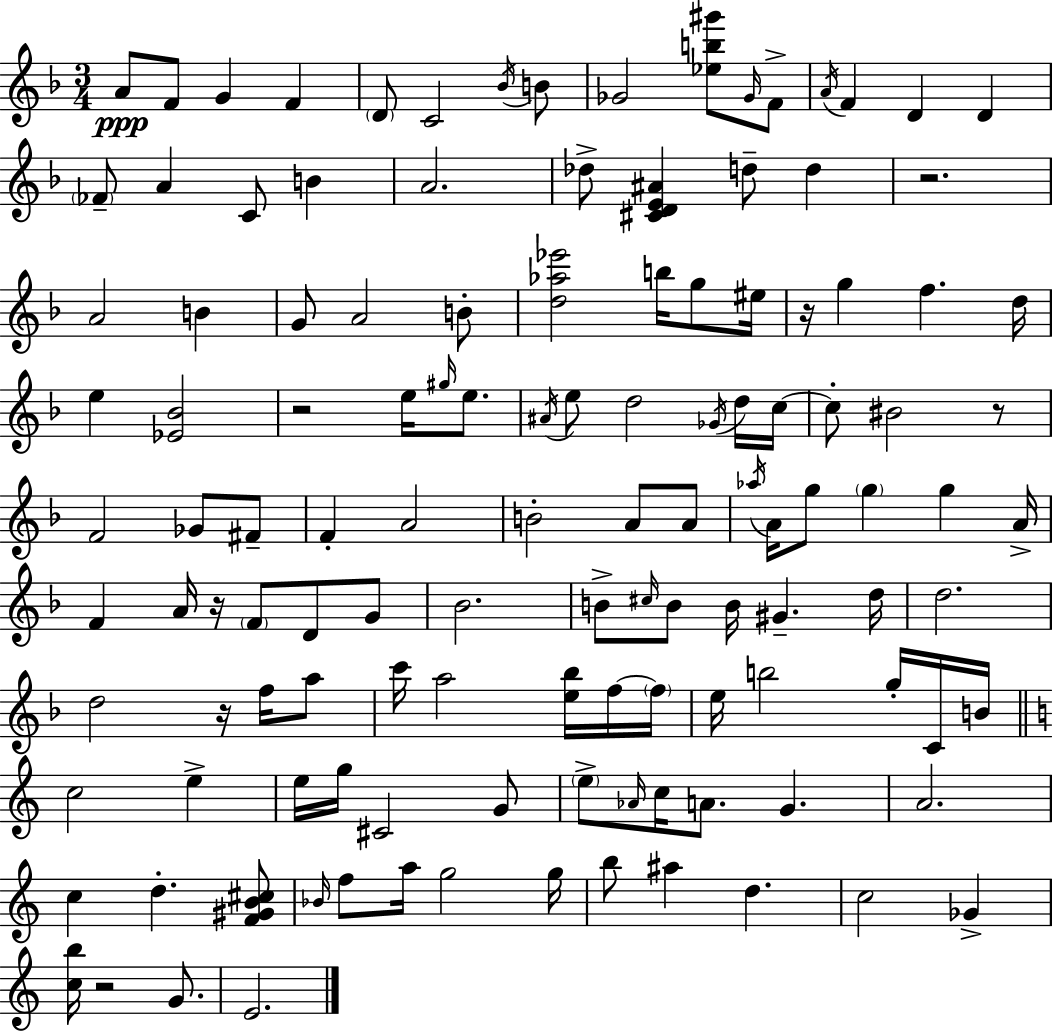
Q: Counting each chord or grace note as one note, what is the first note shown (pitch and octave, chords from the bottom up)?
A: A4